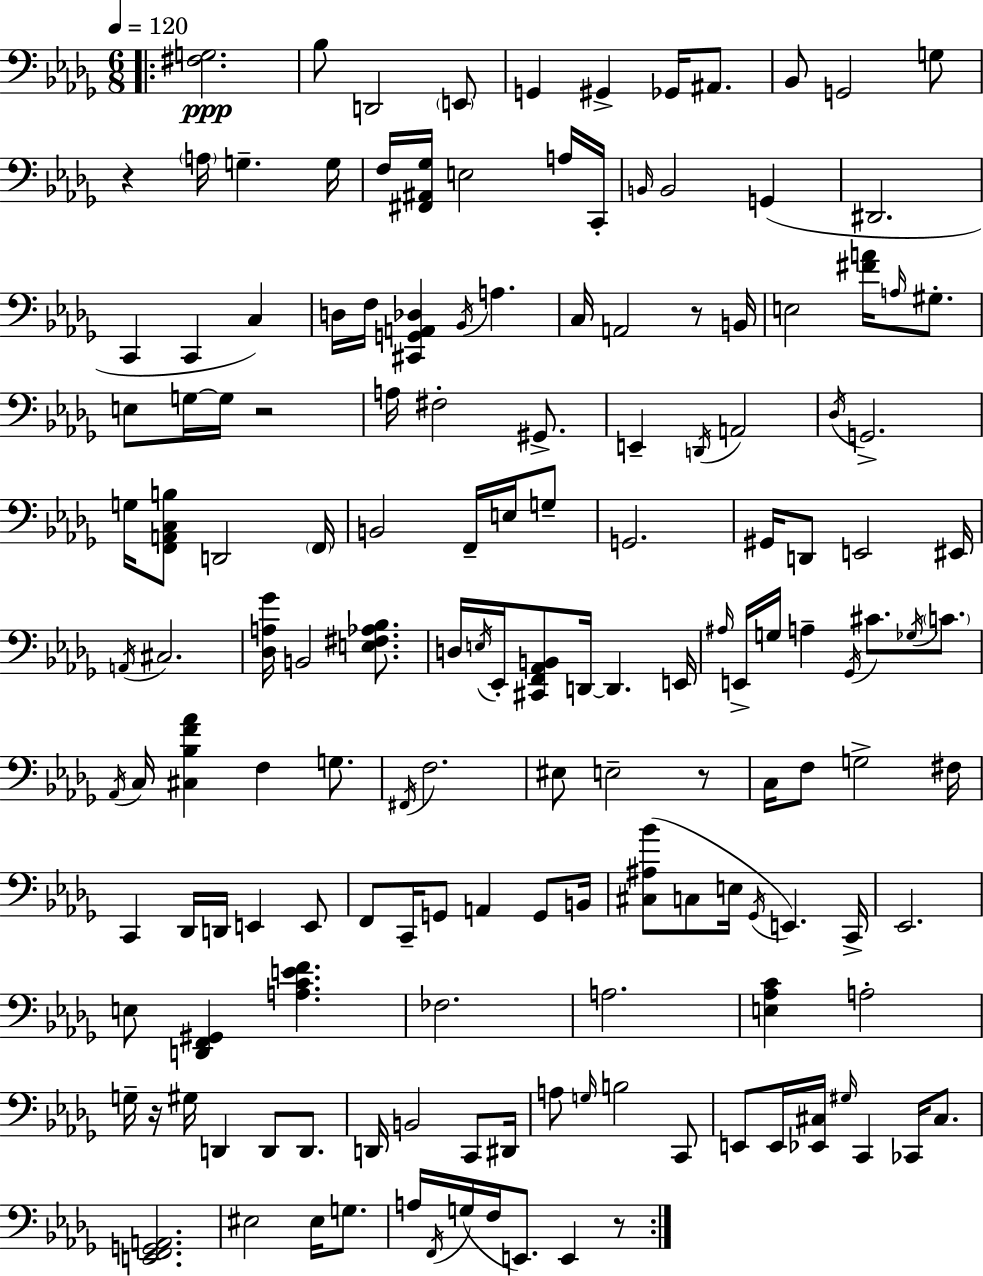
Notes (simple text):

[F#3,G3]/h. Bb3/e D2/h E2/e G2/q G#2/q Gb2/s A#2/e. Bb2/e G2/h G3/e R/q A3/s G3/q. G3/s F3/s [F#2,A#2,Gb3]/s E3/h A3/s C2/s {B2/s} B2/h G2/q D#2/h. C2/q C2/q C3/q D3/s F3/s [C#2,G2,A2,Db3]/q {Bb2/s} A3/q. C3/s A2/h R/e B2/s E3/h [F#4,A4]/s {A3/s} G#3/e. E3/e G3/s G3/s R/h A3/s F#3/h G#2/e. E2/q {D2/s} A2/h {Db3/s} G2/h. G3/s [F2,A2,C3,B3]/e D2/h F2/s B2/h F2/s E3/s G3/e G2/h. G#2/s D2/e E2/h E#2/s {A2/s} C#3/h. [Db3,A3,Gb4]/s B2/h [E3,F#3,Ab3,Bb3]/e. D3/s {E3/s} Eb2/s [C#2,F2,Ab2,B2]/e D2/s D2/q. E2/s {A#3/s} E2/s G3/s A3/q {Gb2/s} C#4/e. {Gb3/s} C4/e. {Ab2/s} C3/s [C#3,Bb3,F4,Ab4]/q F3/q G3/e. {F#2/s} F3/h. E#3/e E3/h R/e C3/s F3/e G3/h F#3/s C2/q Db2/s D2/s E2/q E2/e F2/e C2/s G2/e A2/q G2/e B2/s [C#3,A#3,Bb4]/e C3/e E3/s {Gb2/s} E2/q. C2/s Eb2/h. E3/e [D2,F2,G#2]/q [A3,C4,E4,F4]/q. Fb3/h. A3/h. [E3,Ab3,C4]/q A3/h G3/s R/s G#3/s D2/q D2/e D2/e. D2/s B2/h C2/e D#2/s A3/e {G3/s} B3/h C2/e E2/e E2/s [Eb2,C#3]/s {G#3/s} C2/q Cb2/s C#3/e. [E2,F2,G2,A2]/h. E#3/h E#3/s G3/e. A3/s {F2/s} G3/s F3/s E2/e. E2/q R/e